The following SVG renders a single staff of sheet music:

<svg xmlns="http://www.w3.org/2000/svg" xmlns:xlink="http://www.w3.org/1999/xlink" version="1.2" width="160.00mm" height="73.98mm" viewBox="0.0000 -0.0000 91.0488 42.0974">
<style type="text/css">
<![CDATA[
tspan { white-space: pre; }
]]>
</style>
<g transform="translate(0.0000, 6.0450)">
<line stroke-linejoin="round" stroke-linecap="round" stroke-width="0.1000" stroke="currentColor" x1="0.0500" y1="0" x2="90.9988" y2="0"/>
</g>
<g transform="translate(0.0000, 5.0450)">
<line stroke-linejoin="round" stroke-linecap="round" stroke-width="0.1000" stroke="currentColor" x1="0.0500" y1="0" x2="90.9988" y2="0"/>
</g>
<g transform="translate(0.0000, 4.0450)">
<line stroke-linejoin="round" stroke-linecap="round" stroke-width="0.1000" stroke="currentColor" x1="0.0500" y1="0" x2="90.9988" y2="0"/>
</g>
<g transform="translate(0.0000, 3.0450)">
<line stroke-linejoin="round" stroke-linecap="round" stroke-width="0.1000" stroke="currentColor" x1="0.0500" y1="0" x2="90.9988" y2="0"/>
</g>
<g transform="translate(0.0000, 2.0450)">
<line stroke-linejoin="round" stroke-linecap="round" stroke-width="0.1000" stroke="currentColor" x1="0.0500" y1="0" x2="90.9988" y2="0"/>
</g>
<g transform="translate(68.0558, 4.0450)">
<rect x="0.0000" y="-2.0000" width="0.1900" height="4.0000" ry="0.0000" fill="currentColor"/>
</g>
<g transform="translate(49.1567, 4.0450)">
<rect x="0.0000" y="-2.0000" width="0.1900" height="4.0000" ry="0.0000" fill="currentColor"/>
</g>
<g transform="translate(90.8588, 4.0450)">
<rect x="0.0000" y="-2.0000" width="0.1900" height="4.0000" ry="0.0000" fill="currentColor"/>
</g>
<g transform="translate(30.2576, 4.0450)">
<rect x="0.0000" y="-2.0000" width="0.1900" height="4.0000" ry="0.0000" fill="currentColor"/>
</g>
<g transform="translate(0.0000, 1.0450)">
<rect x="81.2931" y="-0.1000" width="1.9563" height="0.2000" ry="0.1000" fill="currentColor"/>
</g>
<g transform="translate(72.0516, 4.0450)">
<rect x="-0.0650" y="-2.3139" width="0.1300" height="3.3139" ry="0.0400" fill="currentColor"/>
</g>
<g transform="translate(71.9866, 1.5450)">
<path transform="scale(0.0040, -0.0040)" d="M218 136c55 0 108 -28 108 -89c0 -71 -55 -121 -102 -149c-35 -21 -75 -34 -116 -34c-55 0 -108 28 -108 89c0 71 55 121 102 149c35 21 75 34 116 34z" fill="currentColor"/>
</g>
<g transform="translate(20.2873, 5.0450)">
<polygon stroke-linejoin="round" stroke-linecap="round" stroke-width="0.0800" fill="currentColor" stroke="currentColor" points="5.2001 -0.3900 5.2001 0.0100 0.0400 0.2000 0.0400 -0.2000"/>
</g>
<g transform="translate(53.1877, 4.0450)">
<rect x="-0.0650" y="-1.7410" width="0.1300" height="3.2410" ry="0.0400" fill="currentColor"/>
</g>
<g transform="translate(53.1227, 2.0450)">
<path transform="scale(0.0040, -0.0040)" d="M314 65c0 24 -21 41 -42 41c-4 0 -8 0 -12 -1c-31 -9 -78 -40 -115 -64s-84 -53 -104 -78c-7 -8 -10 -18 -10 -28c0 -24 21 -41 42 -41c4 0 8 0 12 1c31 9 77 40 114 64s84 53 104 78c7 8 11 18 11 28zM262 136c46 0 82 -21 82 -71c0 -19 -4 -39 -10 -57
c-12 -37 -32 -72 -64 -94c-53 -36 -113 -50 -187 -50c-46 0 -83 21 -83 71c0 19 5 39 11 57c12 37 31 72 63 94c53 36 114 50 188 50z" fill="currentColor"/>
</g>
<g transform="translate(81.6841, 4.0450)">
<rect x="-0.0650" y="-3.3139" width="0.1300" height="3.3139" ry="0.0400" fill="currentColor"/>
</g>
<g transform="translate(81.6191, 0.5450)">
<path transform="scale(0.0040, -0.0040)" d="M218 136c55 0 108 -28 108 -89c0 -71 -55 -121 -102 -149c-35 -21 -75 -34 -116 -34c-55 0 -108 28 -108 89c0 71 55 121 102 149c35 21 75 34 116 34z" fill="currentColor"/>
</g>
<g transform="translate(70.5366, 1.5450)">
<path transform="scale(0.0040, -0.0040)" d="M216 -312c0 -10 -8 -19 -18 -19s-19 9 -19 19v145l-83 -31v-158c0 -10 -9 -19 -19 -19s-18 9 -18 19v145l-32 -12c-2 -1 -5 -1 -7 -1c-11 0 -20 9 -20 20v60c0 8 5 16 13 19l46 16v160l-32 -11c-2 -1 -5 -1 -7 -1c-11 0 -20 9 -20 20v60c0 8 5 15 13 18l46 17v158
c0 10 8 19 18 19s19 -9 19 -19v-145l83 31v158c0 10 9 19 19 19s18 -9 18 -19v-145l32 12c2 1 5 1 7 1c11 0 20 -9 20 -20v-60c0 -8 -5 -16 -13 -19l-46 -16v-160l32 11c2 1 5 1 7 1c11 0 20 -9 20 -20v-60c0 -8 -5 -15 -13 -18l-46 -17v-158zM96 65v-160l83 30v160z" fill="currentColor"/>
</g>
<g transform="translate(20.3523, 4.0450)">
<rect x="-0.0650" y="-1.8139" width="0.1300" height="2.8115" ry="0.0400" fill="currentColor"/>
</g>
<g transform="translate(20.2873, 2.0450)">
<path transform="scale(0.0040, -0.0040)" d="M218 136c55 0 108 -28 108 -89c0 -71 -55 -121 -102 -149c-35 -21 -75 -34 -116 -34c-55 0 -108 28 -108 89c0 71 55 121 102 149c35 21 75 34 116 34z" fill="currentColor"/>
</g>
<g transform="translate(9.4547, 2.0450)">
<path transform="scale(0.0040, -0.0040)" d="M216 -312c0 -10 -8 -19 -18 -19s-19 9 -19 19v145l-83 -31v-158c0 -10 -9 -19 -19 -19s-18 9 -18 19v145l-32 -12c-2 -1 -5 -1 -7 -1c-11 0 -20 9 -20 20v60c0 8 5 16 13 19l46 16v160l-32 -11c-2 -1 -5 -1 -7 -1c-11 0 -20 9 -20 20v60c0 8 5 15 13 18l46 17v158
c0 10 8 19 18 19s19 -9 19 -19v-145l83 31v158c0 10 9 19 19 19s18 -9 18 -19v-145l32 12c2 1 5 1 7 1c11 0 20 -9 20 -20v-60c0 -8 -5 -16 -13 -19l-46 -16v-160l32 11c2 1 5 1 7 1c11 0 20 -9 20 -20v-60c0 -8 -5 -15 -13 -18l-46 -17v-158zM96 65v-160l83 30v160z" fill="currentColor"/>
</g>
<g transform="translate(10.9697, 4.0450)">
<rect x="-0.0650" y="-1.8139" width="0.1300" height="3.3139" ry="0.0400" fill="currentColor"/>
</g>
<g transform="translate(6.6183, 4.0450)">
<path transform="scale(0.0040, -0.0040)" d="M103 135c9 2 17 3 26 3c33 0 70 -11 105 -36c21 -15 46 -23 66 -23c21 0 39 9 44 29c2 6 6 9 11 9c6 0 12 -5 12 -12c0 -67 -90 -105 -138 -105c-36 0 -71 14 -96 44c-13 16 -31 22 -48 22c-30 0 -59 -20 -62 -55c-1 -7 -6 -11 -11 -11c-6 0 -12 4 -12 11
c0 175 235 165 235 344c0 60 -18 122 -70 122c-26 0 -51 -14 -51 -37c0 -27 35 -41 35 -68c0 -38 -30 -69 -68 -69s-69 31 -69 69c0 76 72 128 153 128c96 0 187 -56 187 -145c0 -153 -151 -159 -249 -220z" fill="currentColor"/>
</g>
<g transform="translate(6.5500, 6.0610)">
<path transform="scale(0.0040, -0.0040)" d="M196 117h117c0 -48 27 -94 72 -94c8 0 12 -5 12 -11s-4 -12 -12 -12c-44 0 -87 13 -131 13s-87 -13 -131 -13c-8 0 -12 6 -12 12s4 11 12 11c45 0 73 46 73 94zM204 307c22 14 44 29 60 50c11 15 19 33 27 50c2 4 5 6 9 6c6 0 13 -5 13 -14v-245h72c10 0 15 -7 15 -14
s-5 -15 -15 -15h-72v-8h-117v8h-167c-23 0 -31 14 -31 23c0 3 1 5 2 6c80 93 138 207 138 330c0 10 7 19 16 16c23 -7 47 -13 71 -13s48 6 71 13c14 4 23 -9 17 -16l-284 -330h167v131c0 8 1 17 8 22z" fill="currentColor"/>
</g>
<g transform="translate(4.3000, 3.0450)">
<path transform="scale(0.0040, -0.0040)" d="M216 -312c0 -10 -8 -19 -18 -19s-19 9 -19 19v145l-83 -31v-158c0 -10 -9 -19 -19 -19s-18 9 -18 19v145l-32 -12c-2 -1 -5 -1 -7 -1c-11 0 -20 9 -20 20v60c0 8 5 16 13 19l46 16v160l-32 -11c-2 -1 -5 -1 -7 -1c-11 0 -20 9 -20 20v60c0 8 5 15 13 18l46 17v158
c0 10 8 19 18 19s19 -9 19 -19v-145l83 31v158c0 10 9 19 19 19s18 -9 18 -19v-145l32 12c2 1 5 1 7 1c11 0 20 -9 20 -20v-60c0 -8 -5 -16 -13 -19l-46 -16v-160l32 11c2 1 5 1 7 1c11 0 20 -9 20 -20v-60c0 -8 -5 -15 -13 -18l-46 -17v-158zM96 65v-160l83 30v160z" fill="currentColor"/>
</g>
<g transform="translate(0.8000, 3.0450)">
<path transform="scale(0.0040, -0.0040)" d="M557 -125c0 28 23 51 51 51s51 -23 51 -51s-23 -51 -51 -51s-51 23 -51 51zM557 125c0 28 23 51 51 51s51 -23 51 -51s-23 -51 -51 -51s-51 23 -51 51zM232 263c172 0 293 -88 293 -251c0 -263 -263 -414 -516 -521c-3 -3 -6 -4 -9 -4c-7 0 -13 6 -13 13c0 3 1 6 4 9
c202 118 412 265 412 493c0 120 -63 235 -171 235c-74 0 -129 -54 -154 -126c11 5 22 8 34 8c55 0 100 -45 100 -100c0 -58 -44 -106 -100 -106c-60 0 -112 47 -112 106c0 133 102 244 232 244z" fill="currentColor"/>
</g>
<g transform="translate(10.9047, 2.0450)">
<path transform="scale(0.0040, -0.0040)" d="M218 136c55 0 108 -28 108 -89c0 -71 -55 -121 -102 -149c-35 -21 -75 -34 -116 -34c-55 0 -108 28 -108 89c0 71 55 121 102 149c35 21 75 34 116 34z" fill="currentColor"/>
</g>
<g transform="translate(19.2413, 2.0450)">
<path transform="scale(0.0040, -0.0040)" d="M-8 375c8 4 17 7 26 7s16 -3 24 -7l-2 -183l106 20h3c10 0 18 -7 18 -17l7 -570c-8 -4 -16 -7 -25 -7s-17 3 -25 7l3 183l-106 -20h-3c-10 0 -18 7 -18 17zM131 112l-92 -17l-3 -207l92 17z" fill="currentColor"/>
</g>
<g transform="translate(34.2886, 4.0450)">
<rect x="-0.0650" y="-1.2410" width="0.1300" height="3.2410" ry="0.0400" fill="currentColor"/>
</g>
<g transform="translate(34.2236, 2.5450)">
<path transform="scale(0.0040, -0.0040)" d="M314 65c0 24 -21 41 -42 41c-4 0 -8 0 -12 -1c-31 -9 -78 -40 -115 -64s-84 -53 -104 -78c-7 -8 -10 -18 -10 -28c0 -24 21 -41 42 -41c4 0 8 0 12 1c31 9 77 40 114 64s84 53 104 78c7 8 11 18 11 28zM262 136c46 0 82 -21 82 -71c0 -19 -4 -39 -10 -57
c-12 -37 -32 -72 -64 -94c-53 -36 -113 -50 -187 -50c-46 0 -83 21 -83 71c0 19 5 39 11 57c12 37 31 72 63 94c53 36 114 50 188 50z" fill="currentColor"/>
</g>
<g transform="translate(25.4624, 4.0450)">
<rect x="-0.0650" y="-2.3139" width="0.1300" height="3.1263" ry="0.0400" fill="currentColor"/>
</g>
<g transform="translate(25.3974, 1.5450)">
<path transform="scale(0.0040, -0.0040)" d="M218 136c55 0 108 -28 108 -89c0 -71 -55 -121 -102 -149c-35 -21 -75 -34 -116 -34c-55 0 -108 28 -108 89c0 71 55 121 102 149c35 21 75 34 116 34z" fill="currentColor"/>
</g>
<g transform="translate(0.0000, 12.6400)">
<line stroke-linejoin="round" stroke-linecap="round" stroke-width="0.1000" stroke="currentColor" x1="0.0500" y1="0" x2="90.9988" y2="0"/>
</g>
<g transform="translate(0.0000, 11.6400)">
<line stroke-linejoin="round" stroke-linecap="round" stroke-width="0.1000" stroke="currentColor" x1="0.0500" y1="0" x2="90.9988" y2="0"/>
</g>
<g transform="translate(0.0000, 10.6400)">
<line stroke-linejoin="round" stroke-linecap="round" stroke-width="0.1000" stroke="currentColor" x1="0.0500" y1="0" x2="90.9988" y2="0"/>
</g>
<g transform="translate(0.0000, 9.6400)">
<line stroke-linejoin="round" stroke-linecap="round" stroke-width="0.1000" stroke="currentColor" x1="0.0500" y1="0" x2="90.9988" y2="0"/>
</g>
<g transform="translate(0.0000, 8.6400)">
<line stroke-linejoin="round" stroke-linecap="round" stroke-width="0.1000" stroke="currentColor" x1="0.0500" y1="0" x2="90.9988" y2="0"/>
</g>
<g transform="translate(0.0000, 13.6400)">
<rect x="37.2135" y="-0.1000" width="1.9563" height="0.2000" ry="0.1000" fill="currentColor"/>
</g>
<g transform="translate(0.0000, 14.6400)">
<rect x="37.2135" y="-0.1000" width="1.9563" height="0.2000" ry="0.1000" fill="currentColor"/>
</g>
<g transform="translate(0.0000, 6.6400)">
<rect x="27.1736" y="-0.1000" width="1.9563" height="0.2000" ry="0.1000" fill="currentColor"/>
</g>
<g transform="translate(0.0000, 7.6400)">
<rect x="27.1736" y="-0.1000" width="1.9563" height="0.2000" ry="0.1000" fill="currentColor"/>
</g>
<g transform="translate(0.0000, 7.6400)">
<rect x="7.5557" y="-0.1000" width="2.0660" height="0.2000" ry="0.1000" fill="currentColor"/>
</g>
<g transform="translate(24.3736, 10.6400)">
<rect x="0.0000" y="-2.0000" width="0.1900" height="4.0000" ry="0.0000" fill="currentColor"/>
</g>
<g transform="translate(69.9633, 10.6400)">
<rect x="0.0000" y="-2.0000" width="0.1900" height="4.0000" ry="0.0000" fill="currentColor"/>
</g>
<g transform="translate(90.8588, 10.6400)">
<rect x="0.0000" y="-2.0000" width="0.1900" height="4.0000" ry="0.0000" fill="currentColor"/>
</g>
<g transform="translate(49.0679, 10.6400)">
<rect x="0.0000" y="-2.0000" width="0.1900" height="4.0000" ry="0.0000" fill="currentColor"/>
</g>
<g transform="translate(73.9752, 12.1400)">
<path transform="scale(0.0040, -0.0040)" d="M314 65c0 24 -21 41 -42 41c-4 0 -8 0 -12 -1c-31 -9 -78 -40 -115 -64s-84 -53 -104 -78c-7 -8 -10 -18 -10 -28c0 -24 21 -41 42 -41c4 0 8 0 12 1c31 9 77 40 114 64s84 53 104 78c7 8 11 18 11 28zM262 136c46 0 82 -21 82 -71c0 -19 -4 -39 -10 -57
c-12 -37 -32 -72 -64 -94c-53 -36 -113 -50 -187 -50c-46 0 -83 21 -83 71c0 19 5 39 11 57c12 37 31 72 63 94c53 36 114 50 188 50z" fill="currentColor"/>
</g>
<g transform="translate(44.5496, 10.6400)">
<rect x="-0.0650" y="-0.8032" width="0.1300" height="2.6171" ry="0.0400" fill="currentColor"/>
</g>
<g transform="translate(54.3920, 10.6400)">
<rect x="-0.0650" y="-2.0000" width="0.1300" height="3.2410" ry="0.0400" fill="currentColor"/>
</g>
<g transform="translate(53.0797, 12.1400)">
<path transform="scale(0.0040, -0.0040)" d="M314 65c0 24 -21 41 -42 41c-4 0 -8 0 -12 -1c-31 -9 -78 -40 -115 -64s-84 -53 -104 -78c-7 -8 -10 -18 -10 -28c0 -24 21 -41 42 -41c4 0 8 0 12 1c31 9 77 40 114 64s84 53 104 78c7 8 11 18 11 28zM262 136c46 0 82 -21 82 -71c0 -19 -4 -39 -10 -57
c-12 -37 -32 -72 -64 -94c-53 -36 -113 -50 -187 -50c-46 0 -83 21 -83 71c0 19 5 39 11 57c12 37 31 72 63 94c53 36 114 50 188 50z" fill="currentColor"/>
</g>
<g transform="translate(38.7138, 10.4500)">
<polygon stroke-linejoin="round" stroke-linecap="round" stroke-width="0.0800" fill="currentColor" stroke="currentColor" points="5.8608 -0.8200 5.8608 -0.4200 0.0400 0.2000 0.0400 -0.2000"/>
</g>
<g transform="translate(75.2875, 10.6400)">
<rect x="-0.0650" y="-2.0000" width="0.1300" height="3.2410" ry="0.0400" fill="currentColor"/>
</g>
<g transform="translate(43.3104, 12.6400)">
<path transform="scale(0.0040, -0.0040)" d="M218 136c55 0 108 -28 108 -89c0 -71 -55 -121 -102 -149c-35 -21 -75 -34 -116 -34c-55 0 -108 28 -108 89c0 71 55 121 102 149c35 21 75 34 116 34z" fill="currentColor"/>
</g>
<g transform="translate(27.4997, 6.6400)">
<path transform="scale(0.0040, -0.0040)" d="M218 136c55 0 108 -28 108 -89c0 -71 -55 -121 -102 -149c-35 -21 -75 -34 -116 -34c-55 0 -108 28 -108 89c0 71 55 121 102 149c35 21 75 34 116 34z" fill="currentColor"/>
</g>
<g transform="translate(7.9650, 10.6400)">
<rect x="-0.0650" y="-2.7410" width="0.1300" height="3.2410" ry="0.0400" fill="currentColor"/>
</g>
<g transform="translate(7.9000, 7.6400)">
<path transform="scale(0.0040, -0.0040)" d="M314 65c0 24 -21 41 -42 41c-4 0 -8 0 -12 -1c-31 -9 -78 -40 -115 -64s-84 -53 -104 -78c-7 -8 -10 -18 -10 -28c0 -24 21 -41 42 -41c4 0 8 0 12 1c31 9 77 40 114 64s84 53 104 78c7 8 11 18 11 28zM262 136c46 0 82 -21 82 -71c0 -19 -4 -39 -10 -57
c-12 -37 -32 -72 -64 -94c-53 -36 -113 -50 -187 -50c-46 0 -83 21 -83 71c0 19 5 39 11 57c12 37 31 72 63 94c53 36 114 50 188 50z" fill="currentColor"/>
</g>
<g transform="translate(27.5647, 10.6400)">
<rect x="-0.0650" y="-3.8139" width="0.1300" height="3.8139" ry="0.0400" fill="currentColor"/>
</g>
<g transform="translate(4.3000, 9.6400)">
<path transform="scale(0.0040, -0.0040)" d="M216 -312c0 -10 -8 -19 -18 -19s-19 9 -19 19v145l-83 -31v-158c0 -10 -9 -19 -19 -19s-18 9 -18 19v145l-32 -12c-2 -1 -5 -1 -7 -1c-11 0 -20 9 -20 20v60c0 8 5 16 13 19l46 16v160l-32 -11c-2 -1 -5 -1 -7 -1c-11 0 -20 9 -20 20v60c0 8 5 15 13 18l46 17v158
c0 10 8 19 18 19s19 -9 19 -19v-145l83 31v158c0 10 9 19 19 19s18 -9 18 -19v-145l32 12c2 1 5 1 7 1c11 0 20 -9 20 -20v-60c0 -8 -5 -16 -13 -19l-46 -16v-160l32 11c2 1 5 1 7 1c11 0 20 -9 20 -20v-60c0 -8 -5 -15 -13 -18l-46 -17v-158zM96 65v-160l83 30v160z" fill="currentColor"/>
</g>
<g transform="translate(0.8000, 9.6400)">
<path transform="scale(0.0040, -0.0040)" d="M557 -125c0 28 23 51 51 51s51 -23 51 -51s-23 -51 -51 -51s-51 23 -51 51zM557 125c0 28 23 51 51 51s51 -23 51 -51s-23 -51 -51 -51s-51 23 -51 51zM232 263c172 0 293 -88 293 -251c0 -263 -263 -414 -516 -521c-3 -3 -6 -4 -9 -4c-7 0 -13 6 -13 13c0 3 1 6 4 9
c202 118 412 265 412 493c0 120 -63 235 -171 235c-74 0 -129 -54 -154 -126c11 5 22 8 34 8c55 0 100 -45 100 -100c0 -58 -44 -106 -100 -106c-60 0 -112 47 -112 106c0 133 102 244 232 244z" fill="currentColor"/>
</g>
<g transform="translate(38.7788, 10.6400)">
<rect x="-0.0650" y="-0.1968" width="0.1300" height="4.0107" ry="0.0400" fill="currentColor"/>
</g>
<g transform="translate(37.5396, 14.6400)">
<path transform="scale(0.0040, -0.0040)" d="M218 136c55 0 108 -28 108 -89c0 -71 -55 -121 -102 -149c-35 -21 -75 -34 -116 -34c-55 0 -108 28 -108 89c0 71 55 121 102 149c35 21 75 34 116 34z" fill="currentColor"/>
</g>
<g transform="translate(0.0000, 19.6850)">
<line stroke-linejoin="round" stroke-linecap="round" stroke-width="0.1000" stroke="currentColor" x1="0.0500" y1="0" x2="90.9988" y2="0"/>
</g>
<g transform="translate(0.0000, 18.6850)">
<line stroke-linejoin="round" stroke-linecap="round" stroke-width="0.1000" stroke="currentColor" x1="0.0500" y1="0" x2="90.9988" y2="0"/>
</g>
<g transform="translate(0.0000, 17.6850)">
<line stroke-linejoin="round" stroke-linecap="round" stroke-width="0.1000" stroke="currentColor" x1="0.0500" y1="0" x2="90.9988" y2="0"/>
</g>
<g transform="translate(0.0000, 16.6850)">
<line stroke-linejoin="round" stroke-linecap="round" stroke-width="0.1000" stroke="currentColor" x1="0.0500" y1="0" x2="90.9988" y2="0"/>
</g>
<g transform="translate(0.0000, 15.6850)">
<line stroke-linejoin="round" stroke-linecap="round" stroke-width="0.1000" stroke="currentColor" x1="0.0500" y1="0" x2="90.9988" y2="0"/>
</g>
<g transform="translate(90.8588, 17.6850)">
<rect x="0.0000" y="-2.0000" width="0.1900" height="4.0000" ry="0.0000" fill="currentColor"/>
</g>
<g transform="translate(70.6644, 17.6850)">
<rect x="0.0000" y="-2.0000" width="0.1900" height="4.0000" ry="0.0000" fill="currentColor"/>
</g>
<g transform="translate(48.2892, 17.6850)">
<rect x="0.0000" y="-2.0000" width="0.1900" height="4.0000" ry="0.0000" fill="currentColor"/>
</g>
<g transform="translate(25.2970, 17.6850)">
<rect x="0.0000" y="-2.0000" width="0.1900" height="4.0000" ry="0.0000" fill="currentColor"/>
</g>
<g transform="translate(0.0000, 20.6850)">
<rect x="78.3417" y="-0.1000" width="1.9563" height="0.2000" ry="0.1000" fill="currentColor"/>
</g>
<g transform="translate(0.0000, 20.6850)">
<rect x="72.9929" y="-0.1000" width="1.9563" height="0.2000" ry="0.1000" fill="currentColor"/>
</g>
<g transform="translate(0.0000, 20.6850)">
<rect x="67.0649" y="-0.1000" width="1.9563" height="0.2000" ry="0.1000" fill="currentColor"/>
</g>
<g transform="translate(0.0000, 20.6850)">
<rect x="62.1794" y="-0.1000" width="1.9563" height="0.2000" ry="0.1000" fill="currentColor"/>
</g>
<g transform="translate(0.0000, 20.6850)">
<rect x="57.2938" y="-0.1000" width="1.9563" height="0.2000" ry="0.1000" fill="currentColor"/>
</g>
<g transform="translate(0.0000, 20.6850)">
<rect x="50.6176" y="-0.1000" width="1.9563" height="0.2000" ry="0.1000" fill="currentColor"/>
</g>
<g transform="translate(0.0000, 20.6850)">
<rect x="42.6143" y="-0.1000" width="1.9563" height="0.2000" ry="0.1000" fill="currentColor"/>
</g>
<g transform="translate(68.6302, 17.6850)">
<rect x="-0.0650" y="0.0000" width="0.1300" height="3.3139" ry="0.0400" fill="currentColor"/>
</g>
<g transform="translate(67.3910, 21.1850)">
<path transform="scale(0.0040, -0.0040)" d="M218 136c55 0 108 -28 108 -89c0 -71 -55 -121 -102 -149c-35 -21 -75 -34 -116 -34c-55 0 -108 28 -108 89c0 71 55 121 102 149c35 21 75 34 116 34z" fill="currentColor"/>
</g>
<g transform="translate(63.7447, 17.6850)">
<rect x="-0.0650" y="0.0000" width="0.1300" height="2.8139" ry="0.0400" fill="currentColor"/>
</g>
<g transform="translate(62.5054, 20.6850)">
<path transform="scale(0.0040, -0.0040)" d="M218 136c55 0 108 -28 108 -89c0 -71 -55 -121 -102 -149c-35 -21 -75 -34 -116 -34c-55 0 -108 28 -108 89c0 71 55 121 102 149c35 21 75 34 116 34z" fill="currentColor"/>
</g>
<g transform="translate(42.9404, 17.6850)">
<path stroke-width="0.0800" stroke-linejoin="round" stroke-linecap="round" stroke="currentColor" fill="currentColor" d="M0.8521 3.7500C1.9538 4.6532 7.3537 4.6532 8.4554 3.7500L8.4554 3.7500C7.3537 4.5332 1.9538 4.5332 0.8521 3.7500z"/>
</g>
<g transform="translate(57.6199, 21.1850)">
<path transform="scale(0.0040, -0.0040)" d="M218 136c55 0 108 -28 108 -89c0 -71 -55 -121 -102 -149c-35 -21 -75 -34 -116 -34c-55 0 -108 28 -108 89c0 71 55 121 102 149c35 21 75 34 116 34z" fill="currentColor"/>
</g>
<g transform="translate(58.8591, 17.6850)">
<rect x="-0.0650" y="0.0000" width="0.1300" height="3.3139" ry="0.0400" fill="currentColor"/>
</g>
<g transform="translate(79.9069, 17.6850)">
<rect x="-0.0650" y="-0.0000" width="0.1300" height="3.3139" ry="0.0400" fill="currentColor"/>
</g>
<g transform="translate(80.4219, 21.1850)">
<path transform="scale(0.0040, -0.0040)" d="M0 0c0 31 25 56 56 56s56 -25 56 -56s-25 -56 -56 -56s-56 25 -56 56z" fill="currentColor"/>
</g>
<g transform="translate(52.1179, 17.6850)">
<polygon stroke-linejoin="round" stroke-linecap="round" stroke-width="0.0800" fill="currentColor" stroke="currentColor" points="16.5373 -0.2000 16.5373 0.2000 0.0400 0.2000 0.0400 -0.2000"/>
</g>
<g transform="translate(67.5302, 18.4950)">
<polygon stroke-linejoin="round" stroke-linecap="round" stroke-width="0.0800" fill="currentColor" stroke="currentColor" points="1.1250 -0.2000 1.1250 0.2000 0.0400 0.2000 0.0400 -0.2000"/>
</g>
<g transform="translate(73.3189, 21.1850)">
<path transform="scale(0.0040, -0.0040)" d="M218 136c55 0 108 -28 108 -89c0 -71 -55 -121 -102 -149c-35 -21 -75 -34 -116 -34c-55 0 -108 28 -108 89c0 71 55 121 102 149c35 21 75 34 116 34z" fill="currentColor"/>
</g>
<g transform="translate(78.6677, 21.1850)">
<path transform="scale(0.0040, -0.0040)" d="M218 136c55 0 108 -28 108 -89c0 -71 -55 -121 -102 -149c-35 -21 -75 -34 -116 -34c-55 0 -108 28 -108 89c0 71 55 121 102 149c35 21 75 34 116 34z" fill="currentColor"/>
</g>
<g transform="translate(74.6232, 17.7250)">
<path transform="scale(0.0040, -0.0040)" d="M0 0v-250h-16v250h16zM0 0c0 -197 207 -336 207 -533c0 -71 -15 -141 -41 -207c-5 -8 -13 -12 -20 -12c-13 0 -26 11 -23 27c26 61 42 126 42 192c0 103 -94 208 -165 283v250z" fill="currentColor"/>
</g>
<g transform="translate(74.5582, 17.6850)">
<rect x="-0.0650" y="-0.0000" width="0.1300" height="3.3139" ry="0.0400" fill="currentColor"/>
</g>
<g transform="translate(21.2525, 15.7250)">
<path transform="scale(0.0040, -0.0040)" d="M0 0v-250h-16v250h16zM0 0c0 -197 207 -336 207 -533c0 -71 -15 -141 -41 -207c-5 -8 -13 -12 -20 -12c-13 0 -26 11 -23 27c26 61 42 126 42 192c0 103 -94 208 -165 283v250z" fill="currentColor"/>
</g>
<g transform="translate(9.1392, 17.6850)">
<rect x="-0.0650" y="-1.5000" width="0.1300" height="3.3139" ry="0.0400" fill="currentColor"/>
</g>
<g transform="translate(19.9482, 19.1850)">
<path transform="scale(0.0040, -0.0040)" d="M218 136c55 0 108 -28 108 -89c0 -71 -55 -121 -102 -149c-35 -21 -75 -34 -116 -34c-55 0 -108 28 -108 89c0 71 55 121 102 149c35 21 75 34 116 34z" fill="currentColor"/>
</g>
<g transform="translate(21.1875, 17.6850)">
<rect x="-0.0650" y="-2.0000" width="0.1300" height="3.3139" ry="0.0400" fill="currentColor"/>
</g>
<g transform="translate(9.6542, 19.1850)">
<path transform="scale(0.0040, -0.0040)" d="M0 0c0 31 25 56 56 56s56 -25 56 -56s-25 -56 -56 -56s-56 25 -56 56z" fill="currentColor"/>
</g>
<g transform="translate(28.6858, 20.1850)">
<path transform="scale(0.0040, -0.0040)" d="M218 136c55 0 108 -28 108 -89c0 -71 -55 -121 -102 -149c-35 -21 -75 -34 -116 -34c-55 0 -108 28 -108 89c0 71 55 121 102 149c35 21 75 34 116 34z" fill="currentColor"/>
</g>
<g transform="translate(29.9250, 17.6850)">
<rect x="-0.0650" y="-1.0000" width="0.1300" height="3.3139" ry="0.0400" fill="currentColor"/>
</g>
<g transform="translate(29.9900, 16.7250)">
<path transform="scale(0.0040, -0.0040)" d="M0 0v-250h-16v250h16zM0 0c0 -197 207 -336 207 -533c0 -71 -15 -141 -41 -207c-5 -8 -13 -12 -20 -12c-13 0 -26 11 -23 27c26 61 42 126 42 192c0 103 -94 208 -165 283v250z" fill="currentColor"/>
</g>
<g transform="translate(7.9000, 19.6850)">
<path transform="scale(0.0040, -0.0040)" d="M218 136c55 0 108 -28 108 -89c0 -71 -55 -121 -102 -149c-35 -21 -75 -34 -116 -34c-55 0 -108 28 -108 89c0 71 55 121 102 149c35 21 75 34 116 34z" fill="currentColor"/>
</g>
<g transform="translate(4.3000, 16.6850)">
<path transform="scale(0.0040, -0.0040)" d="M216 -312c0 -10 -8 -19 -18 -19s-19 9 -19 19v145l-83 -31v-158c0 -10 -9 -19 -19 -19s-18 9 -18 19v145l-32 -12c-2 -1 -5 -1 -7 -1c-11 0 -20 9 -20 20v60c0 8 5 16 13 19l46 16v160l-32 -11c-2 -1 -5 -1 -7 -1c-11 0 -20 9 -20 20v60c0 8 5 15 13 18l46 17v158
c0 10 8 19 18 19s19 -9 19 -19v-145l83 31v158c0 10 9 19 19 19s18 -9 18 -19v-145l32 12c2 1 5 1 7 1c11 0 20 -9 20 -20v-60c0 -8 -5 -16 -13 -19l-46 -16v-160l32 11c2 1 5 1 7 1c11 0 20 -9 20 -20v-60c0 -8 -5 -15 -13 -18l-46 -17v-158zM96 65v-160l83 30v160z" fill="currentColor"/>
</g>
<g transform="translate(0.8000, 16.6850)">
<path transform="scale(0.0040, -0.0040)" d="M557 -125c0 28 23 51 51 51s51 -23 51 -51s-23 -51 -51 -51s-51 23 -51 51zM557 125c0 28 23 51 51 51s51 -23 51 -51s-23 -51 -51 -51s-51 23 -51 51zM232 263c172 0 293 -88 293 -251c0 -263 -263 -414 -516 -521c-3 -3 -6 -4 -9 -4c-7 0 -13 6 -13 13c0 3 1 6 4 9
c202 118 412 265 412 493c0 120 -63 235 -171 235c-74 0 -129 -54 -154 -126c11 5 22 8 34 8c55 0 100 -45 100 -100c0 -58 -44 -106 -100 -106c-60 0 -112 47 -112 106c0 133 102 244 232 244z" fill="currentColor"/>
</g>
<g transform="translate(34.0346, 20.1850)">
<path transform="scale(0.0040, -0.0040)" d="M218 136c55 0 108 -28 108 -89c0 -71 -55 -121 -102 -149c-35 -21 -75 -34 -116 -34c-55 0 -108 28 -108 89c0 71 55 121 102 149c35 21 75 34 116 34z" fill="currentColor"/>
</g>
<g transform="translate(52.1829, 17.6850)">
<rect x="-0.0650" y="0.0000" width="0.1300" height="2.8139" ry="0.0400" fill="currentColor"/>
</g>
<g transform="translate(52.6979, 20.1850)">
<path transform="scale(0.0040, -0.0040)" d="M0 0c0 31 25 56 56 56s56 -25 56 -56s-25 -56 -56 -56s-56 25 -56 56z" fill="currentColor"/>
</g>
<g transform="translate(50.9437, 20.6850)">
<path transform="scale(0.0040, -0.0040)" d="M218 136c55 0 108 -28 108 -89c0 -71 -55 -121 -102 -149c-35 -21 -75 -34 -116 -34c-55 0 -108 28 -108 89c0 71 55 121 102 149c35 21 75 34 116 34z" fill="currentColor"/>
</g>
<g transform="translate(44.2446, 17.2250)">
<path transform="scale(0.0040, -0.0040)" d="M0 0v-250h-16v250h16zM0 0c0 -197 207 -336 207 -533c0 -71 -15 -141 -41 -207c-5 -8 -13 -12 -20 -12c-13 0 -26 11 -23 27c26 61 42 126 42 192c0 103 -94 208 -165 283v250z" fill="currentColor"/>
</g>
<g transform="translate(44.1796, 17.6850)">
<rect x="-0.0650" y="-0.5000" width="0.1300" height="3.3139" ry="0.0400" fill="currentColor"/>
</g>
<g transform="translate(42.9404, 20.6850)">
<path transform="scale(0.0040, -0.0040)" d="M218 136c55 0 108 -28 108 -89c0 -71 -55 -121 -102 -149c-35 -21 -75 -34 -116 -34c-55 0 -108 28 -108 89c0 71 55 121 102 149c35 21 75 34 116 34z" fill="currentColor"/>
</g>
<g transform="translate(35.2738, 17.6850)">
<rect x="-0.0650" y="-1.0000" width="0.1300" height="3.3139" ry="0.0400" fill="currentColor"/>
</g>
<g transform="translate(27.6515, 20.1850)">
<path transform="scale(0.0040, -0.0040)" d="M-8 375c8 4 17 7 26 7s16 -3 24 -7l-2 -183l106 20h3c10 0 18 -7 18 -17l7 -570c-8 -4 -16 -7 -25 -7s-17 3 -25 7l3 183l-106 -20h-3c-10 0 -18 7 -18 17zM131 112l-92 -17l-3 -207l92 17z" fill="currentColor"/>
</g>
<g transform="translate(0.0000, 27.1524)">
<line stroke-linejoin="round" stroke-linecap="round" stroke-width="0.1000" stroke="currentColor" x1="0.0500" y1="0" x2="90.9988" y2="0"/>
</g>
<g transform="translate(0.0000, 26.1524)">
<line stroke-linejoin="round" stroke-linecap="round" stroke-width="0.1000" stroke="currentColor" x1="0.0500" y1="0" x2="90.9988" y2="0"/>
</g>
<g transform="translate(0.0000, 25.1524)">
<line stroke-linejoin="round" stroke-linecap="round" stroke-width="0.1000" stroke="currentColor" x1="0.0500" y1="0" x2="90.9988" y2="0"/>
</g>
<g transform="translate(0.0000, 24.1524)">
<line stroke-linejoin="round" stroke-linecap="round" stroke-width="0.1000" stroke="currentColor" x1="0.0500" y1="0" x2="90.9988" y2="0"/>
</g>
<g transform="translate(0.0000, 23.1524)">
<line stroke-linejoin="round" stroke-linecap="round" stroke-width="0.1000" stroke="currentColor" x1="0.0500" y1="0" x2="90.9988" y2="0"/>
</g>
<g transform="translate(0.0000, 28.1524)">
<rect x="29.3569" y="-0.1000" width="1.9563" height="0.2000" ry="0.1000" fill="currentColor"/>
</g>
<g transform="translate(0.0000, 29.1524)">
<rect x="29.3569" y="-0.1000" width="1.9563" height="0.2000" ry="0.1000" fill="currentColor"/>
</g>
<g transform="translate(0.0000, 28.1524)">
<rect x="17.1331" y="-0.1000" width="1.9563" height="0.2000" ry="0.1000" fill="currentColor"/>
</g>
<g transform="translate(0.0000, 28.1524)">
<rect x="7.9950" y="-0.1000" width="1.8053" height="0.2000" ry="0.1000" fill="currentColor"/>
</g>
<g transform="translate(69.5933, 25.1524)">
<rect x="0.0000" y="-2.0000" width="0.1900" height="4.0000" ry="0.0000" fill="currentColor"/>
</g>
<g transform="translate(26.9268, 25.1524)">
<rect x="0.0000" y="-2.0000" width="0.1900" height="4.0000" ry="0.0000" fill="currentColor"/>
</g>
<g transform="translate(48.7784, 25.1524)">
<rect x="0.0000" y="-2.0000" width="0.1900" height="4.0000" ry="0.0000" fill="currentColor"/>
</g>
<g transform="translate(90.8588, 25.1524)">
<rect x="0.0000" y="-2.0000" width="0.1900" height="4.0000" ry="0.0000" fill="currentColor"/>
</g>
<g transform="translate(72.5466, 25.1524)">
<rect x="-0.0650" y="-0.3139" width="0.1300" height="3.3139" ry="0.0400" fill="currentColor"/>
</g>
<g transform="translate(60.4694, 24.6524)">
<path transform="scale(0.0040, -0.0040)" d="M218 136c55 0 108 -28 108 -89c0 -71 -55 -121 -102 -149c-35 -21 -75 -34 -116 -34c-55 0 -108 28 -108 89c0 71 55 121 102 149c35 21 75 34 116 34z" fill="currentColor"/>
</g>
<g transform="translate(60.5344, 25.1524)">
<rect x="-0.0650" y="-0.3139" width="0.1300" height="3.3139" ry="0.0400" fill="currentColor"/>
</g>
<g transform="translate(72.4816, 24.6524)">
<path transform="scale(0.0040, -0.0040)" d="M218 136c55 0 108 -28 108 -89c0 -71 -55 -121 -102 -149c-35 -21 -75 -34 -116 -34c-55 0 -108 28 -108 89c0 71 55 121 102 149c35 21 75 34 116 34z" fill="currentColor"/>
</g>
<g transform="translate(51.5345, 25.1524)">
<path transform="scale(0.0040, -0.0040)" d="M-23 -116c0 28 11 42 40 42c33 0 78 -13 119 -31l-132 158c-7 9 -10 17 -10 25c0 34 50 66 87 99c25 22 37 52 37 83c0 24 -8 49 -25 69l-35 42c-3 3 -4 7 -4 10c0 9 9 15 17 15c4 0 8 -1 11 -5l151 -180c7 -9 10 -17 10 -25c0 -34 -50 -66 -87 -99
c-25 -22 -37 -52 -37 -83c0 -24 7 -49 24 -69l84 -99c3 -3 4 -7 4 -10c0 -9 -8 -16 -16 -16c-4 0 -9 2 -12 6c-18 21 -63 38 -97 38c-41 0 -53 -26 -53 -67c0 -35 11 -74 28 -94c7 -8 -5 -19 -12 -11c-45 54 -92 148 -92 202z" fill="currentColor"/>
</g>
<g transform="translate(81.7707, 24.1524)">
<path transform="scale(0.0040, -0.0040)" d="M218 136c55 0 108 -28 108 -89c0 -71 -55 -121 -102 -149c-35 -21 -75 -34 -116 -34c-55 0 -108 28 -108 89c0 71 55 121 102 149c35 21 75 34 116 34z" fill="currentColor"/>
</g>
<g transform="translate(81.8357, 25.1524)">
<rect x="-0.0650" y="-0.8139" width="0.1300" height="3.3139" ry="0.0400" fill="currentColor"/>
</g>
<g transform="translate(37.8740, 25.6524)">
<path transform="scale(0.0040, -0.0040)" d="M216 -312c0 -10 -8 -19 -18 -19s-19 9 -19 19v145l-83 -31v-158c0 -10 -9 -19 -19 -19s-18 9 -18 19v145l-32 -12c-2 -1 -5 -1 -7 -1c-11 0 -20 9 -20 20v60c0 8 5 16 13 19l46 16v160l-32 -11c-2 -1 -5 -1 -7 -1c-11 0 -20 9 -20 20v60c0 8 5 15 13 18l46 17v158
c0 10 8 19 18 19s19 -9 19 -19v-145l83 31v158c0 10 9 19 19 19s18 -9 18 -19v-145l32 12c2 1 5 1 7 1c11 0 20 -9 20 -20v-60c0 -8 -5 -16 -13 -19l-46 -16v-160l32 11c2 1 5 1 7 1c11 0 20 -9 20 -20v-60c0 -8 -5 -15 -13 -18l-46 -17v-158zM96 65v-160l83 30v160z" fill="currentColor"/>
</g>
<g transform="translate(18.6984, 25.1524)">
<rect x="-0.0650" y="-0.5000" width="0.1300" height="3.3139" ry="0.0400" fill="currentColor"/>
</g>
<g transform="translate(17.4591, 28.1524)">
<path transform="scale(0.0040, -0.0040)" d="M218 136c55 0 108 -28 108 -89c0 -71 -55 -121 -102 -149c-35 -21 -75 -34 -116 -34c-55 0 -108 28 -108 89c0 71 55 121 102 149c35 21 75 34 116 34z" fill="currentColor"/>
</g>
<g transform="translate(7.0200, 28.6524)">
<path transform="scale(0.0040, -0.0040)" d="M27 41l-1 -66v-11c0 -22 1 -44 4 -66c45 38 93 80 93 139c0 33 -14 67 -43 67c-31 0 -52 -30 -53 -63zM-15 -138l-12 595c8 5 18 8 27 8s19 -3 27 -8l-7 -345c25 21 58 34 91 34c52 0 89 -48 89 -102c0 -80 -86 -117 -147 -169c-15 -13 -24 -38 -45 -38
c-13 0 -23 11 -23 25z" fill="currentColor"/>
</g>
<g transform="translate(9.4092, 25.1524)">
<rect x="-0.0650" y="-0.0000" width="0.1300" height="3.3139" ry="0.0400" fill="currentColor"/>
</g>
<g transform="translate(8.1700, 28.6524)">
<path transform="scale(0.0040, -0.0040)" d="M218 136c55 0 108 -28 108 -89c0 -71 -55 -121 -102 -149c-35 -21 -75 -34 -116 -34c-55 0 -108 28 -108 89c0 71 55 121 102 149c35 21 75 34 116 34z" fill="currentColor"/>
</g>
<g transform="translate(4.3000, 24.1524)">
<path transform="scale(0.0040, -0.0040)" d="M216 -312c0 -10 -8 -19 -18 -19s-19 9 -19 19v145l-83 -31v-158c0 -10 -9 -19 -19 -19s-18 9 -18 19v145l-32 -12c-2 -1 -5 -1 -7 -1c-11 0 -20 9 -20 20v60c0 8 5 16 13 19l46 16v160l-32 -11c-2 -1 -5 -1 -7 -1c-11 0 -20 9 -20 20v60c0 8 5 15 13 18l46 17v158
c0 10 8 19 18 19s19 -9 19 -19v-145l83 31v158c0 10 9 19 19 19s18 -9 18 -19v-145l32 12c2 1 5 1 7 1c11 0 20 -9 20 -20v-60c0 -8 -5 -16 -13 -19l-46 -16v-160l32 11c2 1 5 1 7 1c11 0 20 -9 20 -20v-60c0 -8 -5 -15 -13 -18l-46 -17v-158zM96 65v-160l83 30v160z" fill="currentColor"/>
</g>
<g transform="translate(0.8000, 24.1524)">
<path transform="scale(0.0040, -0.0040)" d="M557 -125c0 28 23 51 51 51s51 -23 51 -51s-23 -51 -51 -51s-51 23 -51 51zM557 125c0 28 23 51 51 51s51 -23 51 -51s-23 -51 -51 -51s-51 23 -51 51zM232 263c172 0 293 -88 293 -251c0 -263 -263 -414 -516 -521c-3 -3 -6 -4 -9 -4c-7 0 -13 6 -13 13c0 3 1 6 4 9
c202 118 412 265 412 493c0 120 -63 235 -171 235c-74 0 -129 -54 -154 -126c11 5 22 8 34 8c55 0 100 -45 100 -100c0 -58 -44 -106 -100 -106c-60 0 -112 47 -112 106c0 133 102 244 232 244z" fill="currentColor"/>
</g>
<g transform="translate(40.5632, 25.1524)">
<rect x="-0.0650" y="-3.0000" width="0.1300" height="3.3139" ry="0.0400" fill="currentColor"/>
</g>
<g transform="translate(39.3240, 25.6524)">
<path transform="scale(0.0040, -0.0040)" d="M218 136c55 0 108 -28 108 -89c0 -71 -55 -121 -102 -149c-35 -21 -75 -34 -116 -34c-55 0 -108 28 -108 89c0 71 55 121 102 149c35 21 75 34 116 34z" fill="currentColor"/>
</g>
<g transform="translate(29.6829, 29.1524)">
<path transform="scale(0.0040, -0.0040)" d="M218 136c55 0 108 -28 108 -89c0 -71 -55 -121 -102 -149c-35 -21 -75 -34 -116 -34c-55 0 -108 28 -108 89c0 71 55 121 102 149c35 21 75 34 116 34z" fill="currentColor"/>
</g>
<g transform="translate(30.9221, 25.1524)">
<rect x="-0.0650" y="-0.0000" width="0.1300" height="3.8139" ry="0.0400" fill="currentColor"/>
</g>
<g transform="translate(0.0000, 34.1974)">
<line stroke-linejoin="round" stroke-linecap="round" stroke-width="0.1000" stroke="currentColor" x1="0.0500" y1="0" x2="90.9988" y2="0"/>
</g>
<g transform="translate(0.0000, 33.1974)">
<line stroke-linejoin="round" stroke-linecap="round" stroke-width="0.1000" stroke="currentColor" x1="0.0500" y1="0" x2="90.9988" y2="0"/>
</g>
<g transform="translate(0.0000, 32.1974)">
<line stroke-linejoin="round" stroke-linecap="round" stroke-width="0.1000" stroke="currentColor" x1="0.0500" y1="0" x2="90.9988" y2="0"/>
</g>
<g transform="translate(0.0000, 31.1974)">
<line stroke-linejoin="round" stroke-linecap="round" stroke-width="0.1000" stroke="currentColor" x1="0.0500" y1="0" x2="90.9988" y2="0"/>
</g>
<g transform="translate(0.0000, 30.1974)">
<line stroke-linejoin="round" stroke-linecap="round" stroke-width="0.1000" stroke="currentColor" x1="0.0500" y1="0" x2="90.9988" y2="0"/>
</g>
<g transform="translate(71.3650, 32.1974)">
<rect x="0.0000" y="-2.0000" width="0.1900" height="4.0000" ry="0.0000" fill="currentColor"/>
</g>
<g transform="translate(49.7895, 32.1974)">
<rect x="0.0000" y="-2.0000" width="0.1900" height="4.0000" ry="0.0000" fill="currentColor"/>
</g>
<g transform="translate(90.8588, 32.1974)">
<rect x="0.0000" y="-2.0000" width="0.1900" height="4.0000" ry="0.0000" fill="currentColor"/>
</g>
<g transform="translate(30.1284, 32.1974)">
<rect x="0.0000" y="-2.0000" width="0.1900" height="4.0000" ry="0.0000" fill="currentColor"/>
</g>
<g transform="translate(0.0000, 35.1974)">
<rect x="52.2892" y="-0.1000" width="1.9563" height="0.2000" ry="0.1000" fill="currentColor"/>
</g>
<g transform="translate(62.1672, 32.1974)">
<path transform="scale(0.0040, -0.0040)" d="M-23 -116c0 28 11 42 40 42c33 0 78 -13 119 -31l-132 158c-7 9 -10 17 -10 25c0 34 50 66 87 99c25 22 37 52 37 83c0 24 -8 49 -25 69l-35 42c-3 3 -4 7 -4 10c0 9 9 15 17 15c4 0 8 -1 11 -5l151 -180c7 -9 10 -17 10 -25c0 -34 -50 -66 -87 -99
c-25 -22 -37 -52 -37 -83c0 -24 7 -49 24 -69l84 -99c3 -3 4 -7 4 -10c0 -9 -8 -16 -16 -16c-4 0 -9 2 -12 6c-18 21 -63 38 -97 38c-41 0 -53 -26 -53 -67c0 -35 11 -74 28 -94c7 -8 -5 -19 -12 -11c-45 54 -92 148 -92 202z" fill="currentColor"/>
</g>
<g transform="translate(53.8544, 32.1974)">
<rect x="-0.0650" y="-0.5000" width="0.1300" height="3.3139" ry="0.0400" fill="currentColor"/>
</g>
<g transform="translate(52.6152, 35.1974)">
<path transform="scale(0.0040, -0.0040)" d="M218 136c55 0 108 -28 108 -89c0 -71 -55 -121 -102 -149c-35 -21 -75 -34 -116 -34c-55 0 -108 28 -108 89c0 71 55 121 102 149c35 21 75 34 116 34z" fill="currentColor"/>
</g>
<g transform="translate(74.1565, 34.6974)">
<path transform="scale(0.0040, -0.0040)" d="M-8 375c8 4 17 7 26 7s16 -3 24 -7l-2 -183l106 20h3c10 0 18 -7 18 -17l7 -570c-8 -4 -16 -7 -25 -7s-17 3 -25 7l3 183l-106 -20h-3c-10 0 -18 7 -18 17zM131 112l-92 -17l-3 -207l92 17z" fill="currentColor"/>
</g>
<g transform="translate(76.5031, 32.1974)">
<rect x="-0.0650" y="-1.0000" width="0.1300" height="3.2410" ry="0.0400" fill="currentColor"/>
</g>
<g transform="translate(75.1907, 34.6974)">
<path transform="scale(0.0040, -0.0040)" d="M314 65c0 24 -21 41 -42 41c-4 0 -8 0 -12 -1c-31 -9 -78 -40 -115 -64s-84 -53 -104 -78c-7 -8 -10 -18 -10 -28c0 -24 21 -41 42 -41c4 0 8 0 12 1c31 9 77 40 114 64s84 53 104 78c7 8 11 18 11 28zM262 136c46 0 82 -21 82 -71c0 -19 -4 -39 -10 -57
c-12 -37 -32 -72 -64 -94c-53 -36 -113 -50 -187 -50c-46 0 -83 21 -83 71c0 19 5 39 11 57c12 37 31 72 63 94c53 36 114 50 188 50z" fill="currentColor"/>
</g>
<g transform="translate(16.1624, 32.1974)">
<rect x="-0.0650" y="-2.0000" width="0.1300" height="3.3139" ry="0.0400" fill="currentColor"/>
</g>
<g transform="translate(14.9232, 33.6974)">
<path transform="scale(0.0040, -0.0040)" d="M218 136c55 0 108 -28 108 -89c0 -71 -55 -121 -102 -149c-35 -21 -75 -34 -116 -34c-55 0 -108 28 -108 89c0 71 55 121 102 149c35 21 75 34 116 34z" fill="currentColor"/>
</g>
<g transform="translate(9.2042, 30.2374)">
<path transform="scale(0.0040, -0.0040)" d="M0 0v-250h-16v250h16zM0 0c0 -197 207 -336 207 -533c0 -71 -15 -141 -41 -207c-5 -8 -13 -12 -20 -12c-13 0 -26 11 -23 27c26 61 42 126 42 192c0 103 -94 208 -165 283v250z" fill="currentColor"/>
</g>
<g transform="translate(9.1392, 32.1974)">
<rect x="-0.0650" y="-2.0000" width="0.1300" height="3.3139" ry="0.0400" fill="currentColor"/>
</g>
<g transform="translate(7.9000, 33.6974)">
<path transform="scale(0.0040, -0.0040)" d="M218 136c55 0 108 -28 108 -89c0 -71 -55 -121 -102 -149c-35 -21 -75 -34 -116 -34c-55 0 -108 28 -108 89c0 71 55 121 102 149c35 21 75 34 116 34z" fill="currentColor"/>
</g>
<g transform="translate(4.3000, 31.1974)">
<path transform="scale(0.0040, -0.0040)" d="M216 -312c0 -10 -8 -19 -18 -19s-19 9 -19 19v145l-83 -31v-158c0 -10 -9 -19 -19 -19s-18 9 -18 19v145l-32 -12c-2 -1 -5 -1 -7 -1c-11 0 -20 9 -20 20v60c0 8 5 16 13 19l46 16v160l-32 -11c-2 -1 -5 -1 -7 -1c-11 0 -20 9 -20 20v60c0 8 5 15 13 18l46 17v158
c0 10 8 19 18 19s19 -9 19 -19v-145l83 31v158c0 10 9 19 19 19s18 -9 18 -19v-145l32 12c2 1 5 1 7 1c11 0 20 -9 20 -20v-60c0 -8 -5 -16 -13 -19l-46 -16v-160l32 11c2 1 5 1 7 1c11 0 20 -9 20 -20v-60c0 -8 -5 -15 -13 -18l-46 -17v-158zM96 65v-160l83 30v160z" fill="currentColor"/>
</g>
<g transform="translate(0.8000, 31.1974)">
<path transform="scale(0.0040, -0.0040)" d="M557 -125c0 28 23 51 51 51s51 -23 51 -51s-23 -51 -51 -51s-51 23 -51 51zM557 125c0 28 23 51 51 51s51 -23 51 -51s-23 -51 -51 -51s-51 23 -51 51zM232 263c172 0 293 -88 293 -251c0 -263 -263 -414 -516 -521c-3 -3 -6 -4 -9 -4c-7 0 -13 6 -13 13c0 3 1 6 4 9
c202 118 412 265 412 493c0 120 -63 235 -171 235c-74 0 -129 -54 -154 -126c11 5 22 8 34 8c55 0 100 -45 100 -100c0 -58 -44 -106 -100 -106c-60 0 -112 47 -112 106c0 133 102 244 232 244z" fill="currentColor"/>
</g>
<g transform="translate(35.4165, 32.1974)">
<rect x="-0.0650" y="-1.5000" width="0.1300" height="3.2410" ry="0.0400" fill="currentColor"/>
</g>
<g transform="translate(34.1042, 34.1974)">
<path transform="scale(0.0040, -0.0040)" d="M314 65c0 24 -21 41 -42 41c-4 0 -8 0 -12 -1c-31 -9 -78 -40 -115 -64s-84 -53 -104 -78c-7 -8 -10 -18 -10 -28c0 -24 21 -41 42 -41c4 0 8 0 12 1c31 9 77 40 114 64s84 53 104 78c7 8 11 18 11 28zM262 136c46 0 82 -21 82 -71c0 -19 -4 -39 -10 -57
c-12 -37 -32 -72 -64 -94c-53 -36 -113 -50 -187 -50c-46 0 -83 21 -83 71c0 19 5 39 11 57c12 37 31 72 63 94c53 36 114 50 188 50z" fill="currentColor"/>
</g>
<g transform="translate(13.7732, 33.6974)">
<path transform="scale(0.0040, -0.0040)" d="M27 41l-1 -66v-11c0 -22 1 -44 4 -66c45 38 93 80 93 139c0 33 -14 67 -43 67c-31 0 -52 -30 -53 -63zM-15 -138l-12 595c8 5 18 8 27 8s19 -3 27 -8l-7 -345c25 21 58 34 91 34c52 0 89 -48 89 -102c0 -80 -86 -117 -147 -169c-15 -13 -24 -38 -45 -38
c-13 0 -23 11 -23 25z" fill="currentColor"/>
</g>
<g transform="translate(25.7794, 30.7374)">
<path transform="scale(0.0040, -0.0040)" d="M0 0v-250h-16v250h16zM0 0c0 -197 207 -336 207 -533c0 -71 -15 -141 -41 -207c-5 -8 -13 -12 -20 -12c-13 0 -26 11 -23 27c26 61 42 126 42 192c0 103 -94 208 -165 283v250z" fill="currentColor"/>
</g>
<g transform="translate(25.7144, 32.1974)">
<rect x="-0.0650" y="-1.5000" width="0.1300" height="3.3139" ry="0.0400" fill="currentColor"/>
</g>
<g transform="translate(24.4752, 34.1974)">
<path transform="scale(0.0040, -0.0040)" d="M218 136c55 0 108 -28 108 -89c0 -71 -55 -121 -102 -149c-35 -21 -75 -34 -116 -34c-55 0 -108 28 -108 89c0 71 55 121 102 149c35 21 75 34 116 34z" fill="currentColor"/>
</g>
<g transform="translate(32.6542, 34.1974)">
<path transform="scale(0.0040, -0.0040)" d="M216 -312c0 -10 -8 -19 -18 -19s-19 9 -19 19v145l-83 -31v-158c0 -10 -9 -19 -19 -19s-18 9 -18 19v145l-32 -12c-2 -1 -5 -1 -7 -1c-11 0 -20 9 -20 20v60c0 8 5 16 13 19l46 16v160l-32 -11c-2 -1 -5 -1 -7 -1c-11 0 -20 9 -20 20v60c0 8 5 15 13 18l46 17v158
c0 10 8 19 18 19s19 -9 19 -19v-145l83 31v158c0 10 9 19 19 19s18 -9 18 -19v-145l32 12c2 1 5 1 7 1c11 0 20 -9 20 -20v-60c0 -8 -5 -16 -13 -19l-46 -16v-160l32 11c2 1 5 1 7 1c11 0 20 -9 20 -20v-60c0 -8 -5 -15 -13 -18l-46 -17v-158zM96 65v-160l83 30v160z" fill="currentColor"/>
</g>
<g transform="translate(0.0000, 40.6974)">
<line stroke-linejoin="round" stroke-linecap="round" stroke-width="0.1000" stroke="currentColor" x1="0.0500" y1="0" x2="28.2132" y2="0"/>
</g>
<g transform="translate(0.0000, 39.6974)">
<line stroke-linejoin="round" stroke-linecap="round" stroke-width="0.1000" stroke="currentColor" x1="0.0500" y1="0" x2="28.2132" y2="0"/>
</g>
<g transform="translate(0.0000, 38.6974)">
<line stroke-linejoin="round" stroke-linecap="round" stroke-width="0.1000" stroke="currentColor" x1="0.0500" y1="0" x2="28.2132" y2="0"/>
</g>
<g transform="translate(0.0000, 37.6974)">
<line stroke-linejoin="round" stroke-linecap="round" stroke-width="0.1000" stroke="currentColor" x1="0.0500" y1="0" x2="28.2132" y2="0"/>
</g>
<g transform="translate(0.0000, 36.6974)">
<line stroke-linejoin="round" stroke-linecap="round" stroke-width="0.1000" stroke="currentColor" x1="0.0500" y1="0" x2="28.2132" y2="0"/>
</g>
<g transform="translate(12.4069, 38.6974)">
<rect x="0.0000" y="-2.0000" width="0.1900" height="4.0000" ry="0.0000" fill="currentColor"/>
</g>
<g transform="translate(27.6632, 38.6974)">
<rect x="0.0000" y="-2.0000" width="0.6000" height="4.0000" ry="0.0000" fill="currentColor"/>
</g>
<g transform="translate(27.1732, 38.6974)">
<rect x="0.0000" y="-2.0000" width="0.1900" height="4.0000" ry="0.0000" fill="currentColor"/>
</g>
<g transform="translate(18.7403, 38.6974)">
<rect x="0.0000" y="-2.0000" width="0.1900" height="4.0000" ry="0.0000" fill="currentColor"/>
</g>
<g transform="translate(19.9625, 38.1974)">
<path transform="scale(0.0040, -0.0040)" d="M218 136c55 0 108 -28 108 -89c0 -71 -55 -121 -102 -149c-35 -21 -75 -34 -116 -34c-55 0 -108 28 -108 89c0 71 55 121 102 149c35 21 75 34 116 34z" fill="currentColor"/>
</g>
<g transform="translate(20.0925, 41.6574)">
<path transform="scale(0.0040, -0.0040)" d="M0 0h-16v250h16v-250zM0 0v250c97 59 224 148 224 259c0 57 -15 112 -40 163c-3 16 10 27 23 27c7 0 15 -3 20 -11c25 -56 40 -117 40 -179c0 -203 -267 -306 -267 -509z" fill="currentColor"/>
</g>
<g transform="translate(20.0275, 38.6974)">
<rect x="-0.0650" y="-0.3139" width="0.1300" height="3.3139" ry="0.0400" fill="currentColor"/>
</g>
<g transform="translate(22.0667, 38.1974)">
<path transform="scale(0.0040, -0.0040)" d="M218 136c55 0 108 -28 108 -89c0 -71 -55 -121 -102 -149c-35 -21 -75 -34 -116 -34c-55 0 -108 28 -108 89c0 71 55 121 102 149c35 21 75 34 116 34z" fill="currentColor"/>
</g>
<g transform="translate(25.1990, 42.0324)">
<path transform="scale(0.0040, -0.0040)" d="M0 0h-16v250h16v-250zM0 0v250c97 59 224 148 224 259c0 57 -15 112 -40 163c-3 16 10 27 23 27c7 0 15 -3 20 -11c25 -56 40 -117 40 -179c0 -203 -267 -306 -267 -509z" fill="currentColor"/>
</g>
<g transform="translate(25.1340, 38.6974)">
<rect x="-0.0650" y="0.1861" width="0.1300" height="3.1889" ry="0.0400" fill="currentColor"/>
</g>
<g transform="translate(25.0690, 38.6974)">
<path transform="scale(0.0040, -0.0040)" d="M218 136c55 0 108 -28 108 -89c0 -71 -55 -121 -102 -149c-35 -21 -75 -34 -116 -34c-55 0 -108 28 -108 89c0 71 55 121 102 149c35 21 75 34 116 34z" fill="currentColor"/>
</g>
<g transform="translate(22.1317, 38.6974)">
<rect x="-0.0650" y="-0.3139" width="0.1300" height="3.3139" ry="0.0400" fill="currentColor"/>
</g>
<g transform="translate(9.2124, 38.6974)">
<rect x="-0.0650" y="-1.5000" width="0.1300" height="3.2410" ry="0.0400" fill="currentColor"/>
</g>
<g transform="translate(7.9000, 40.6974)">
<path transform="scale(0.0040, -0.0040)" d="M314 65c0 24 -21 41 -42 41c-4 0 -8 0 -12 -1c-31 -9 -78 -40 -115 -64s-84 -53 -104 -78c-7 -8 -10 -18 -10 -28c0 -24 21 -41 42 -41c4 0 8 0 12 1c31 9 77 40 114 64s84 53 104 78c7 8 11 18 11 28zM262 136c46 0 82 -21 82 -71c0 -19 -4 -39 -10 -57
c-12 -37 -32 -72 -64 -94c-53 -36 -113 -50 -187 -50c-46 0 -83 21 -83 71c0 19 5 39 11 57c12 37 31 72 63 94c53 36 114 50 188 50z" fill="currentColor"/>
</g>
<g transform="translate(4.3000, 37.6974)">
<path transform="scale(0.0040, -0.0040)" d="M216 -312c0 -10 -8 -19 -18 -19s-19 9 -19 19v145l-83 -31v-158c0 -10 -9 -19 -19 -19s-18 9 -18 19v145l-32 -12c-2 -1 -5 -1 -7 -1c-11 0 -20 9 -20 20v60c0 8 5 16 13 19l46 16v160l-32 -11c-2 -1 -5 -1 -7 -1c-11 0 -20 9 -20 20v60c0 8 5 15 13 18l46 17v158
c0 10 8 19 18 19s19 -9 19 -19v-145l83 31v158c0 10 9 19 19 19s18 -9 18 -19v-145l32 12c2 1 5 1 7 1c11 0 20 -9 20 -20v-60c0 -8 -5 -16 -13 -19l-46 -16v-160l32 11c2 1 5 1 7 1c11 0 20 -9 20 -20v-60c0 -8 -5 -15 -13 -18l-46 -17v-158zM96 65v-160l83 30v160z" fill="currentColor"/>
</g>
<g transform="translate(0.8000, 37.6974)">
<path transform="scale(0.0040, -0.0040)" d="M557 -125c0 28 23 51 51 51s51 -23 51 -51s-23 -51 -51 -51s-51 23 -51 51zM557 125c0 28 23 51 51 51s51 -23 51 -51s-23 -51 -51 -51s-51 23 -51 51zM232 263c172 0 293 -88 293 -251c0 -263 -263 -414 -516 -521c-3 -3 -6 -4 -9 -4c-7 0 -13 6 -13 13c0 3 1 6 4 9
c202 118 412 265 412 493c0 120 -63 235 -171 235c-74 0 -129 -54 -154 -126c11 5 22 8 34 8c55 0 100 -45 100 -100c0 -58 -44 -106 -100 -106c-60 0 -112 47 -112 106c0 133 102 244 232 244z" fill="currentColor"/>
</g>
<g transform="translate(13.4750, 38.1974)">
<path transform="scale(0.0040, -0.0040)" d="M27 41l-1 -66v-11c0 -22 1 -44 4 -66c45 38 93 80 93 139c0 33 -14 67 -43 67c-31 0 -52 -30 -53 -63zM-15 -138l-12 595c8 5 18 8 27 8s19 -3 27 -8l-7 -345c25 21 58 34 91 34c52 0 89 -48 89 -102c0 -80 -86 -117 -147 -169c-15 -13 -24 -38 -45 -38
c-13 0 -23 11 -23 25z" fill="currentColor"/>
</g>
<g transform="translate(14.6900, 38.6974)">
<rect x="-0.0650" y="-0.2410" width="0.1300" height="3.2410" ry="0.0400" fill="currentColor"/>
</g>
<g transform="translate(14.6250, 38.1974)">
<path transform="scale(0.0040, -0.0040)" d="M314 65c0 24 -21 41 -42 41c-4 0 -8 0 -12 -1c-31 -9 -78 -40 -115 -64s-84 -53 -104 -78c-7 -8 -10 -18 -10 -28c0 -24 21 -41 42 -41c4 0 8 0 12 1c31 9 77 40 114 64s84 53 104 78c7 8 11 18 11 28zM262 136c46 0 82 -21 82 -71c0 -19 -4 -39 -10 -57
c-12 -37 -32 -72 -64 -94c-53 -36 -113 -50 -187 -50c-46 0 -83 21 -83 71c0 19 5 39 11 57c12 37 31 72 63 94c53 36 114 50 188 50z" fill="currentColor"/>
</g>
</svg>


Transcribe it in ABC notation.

X:1
T:
M:2/4
L:1/8
K:G clef=bass
^A,2 =A, B, | G,4 | A,4 | ^B,2 D2 |
C4 | E2 C,, G,, | A,,4 | A,,4 |
G,,3 A,, | =F,, =F,,2 E,,- | E,,3/2 D,, E,, D,,/2 | D,, D,,3 |
_D,,2 E,,2 | C,,2 ^C,2 | z2 E,2 | E,2 F,2 |
A,, _A,,2 G,, | ^G,,4 | E,,2 z2 | =F,,4 |
G,,4 | _E,4 | E, E,2 D, |]